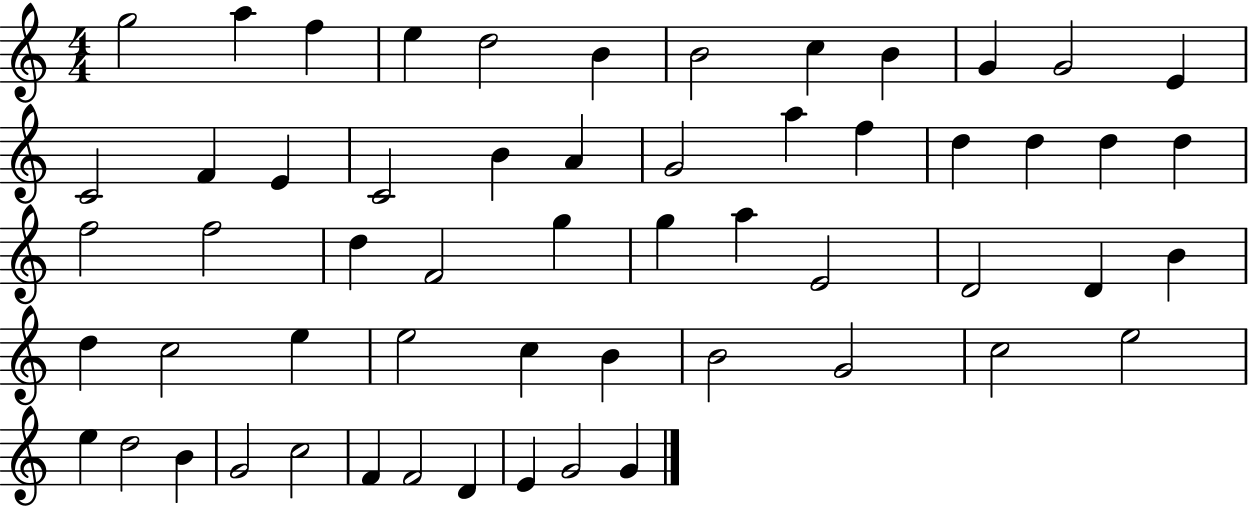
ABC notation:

X:1
T:
M:4/4
L:1/8
K:C
g4 a2 f2 | e2 d4 B2 | B4 c2 B2 | G2 G4 E2 |
C4 F2 E2 | C4 B2 A2 | G4 a2 f2 | d2 d2 d2 d2 |
f4 f4 | d2 F4 g2 | g2 a2 E4 | D4 D2 B2 |
d2 c4 e2 | e4 c2 B2 | B4 G4 | c4 e4 |
e2 d4 B2 | G4 c4 | F2 F4 D2 | E2 G4 G2 |]